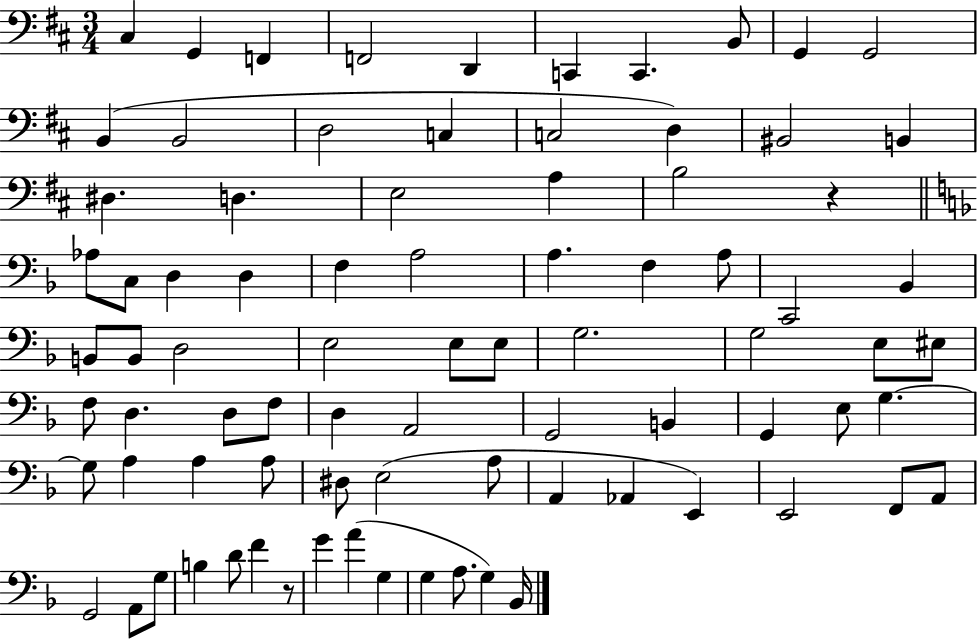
{
  \clef bass
  \numericTimeSignature
  \time 3/4
  \key d \major
  cis4 g,4 f,4 | f,2 d,4 | c,4 c,4. b,8 | g,4 g,2 | \break b,4( b,2 | d2 c4 | c2 d4) | bis,2 b,4 | \break dis4. d4. | e2 a4 | b2 r4 | \bar "||" \break \key d \minor aes8 c8 d4 d4 | f4 a2 | a4. f4 a8 | c,2 bes,4 | \break b,8 b,8 d2 | e2 e8 e8 | g2. | g2 e8 eis8 | \break f8 d4. d8 f8 | d4 a,2 | g,2 b,4 | g,4 e8 g4.~ | \break g8 a4 a4 a8 | dis8 e2( a8 | a,4 aes,4 e,4) | e,2 f,8 a,8 | \break g,2 a,8 g8 | b4 d'8 f'4 r8 | g'4 a'4( g4 | g4 a8. g4) bes,16 | \break \bar "|."
}